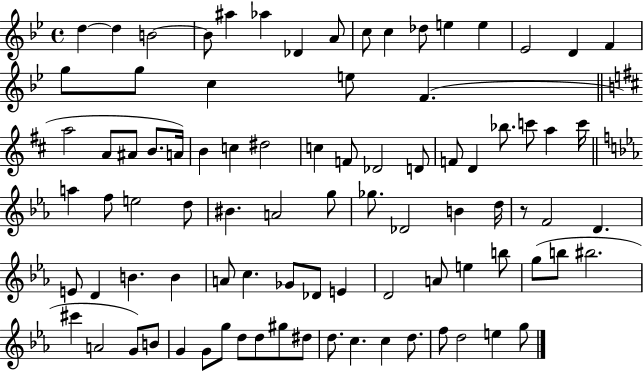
{
  \clef treble
  \time 4/4
  \defaultTimeSignature
  \key bes \major
  d''4~ d''4 b'2~ | b'8 ais''4 aes''4 des'4 a'8 | c''8 c''4 des''8 e''4 e''4 | ees'2 d'4 f'4 | \break g''8 g''8 c''4 e''8 f'4.( | \bar "||" \break \key d \major a''2 a'8 ais'8 b'8. a'16) | b'4 c''4 dis''2 | c''4 f'8 des'2 d'8 | f'8 d'4 bes''8. c'''8 a''4 c'''16 | \break \bar "||" \break \key ees \major a''4 f''8 e''2 d''8 | bis'4. a'2 g''8 | ges''8. des'2 b'4 d''16 | r8 f'2 d'4. | \break e'8 d'4 b'4. b'4 | a'8 c''4. ges'8 des'8 e'4 | d'2 a'8 e''4 b''8 | g''8( b''8 bis''2. | \break cis'''4 a'2 g'8) b'8 | g'4 g'8 g''8 d''8 d''8 gis''8 dis''8 | d''8. c''4. c''4 d''8. | f''8 d''2 e''4 g''8 | \break \bar "|."
}